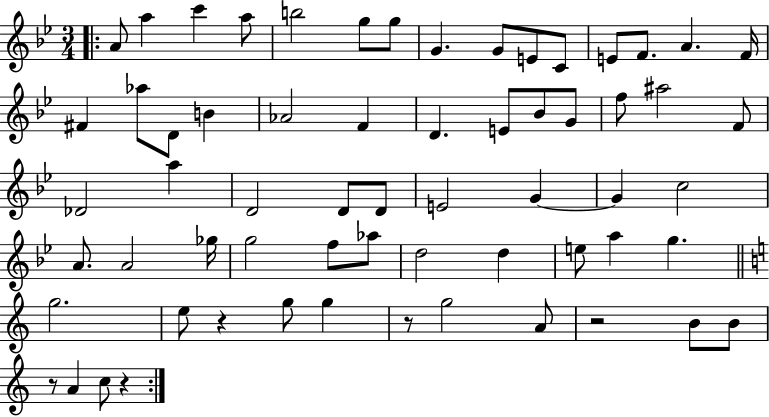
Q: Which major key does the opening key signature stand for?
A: Bb major